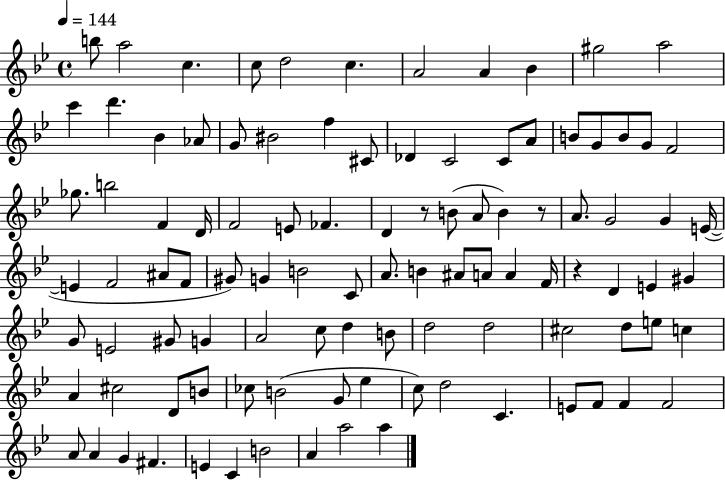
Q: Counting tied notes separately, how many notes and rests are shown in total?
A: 102